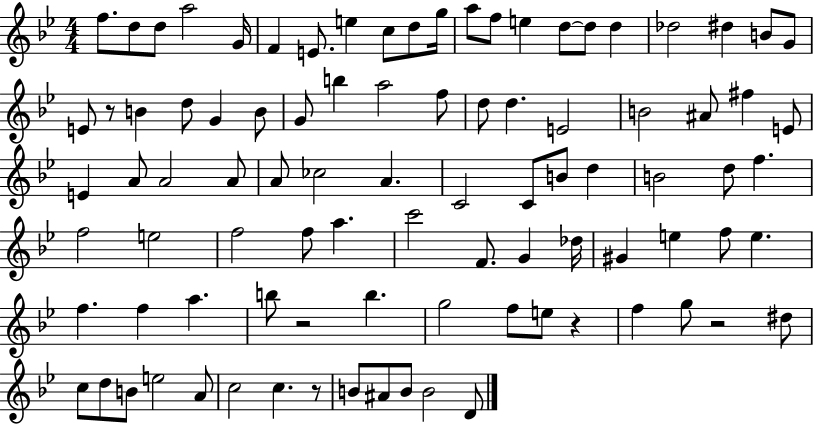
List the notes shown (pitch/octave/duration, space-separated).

F5/e. D5/e D5/e A5/h G4/s F4/q E4/e. E5/q C5/e D5/e G5/s A5/e F5/e E5/q D5/e D5/e D5/q Db5/h D#5/q B4/e G4/e E4/e R/e B4/q D5/e G4/q B4/e G4/e B5/q A5/h F5/e D5/e D5/q. E4/h B4/h A#4/e F#5/q E4/e E4/q A4/e A4/h A4/e A4/e Cb5/h A4/q. C4/h C4/e B4/e D5/q B4/h D5/e F5/q. F5/h E5/h F5/h F5/e A5/q. C6/h F4/e. G4/q Db5/s G#4/q E5/q F5/e E5/q. F5/q. F5/q A5/q. B5/e R/h B5/q. G5/h F5/e E5/e R/q F5/q G5/e R/h D#5/e C5/e D5/e B4/e E5/h A4/e C5/h C5/q. R/e B4/e A#4/e B4/e B4/h D4/e